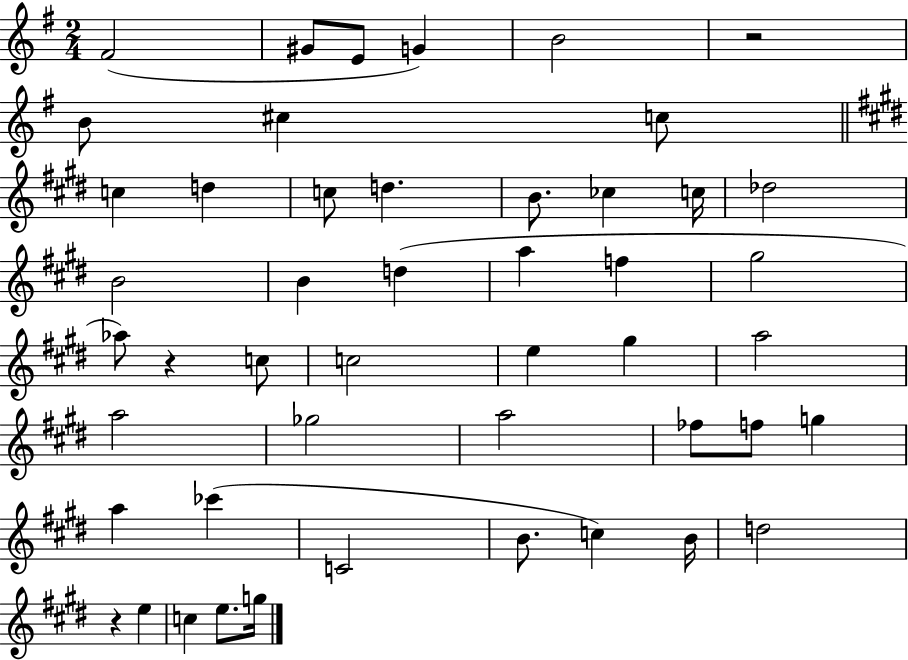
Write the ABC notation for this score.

X:1
T:
M:2/4
L:1/8
K:G
(F4 | ^G E =G2) | B4 | z4 |
B ^c2 =c ||
K:E
=c2 =d2 | =c =d3 | B3/2 _c2 =c/2 | _d4 |
B4 | B2 (=d2 | a2 =f2 | g4 |
_a) z2 =c | =c4 | e2 g2 | a4 |
a4 | _g4 | a4 | _f =f =g2 |
a2 (_c'2 | =C4 | B3/2 =c2) B/2 | =d4 |
z2 e2 | =c2 e3/2 =g/2 |]